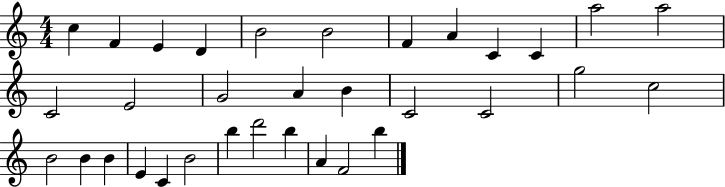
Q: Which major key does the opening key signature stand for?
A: C major